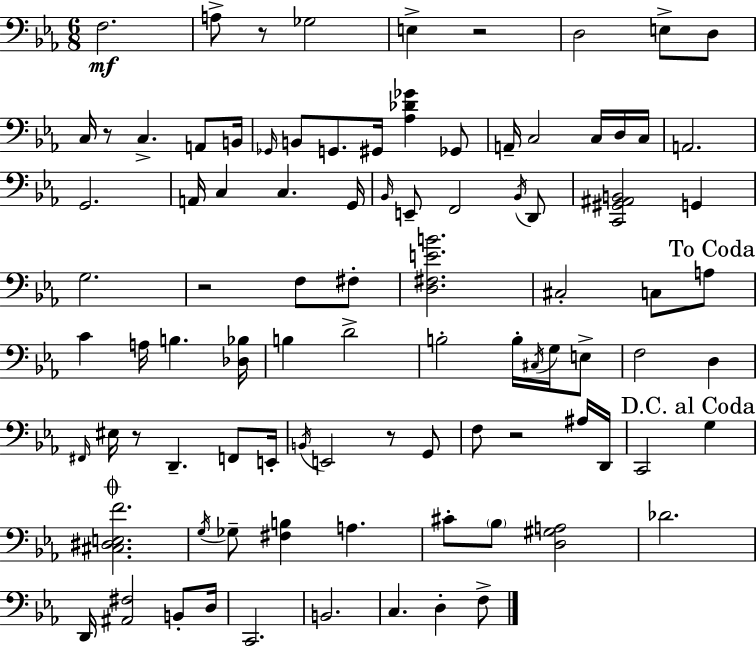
X:1
T:
M:6/8
L:1/8
K:Eb clef=bass
!mf!F,6 | !accent!=A, z _G,4 | !accent!=E,2 z4 | D,4 !accent!=E, D, |
C,/2 z !accent!C,3 =A,, =B,,/2 | {_G,,/2} =B,, =G,,3/2 ^G,,/2 [A,_D_G]2 _G,, | !tenuto!=A,,/2 C,4 C,/2 D,/2 C,/2 | =A,,6 |
G,,6 | =A,,/2 C,2 C,3 G,,/2 | {B,,/2} !tenuto!=E,, F,,4 {/B,,/2} D,, | [C,,^G,,^A,,=B,,]4 =G,,2 |
G,6 | z4 F, .^F, | [D,^F,=E=B]6 | .^C,4 =C, =A, "^To Coda"|
C2 =A,/2 =B,3 [_D,_B,]/2 | =B,2 !accent!D4 | .=B,4 .=B,/2 {/^C,/2} G,/2 !accent!=E, | F,4 D,2 |
{^F,,/2} ^E,/2 z !tenuto!D,,3 =F,, .=E,,/2 | {/=B,,/2} =E,,4 z G,, | F, z4 ^A,/2 D,,/2 | C,,4 G,2 "^D.C. al Coda"|
!coda![^C,^D,=E,F]6 | {/G,/2} !tenuto!_G, [^F,=B,]2 =A,3 | .^C B, [D,^G,=A,]4 | _D6 |
D,,/2 [^A,,^F,]4 .=B,, D,/2 | C,,6 | =B,,6 | C,3 .D,2 !accent!F, |]